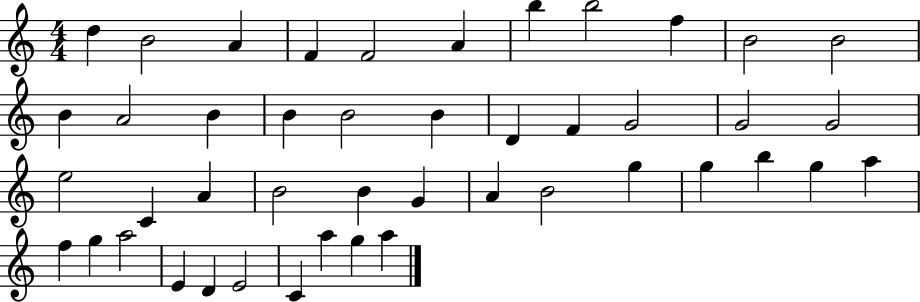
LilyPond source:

{
  \clef treble
  \numericTimeSignature
  \time 4/4
  \key c \major
  d''4 b'2 a'4 | f'4 f'2 a'4 | b''4 b''2 f''4 | b'2 b'2 | \break b'4 a'2 b'4 | b'4 b'2 b'4 | d'4 f'4 g'2 | g'2 g'2 | \break e''2 c'4 a'4 | b'2 b'4 g'4 | a'4 b'2 g''4 | g''4 b''4 g''4 a''4 | \break f''4 g''4 a''2 | e'4 d'4 e'2 | c'4 a''4 g''4 a''4 | \bar "|."
}